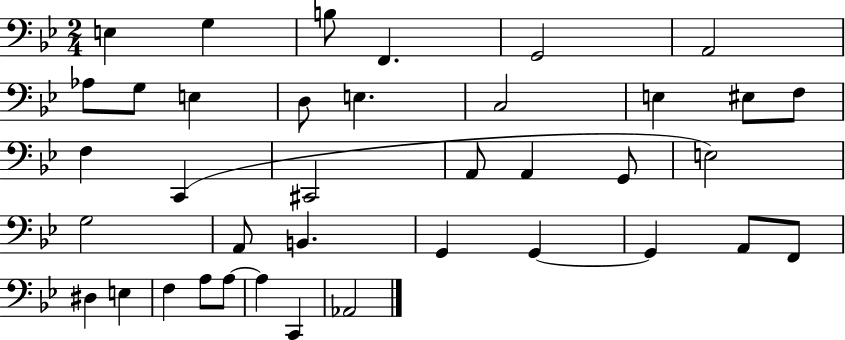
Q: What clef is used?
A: bass